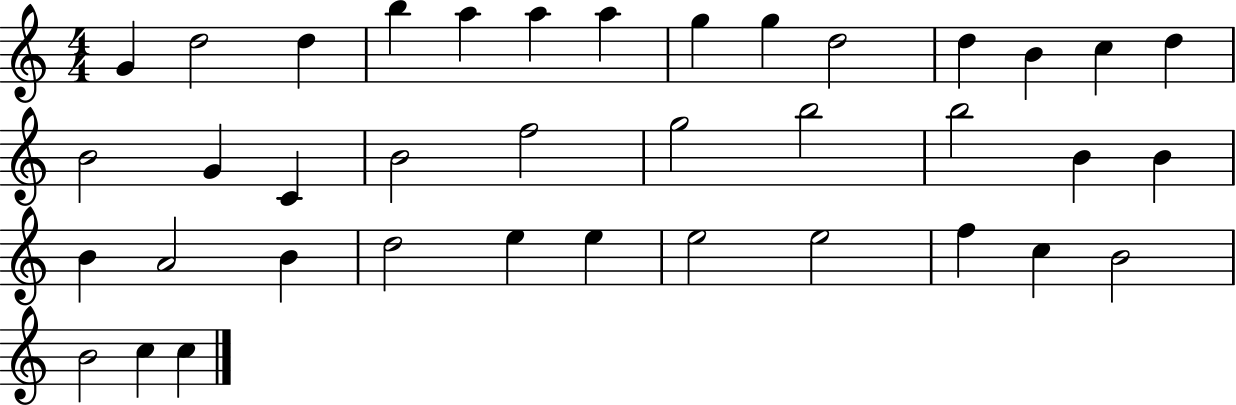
X:1
T:
M:4/4
L:1/8
K:C
G2 d4 d2 | b2 a2 a2 a2 | g2 g2 d4 | d2 B2 c2 d2 |
B4 G2 C2 | B4 f4 | g4 b4 | b4 B2 B2 |
B2 A4 B2 | d4 e2 e2 | e4 e4 | f2 c2 B4 |
B4 c2 c2 |]